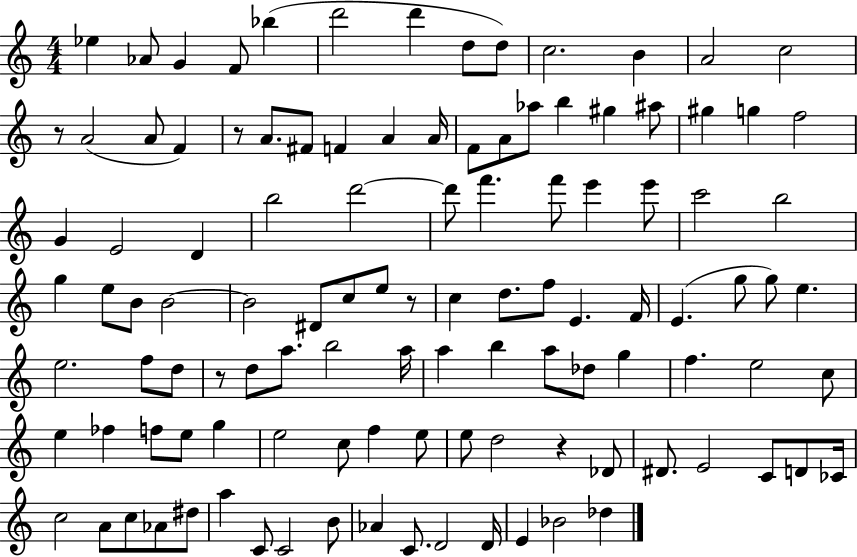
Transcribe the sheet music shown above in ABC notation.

X:1
T:
M:4/4
L:1/8
K:C
_e2 _A G2 F (_b2 | d'4 d'2 d d) | c6 B2 | A4 c4 |
z (A4 A F2) | z A3/2 ^F =F2 A2 A/2 | F A _a b2 ^g2 ^a | ^g2 =g2 f4 |
G2 E4 D2 | b4 d'4- | d' f'3 f' e'2 e' | c'4 b4 |
g2 e B B4- | B4 ^D c e z | c2 d3/2 f E3 F/2 | (E3 g g) e3 |
e6 f d | z d a3/2 b4 a/2 | a2 b2 a _d g2 | f3 e4 c |
e2 _f2 =f e g2 | e4 c f2 e | e d4 z2 _D | ^D3/2 E4 C =D _C/2 |
c4 A c _A ^d | a2 C C4 B | _A2 C3/2 D4 D/2 | E2 _B4 _d2 |]